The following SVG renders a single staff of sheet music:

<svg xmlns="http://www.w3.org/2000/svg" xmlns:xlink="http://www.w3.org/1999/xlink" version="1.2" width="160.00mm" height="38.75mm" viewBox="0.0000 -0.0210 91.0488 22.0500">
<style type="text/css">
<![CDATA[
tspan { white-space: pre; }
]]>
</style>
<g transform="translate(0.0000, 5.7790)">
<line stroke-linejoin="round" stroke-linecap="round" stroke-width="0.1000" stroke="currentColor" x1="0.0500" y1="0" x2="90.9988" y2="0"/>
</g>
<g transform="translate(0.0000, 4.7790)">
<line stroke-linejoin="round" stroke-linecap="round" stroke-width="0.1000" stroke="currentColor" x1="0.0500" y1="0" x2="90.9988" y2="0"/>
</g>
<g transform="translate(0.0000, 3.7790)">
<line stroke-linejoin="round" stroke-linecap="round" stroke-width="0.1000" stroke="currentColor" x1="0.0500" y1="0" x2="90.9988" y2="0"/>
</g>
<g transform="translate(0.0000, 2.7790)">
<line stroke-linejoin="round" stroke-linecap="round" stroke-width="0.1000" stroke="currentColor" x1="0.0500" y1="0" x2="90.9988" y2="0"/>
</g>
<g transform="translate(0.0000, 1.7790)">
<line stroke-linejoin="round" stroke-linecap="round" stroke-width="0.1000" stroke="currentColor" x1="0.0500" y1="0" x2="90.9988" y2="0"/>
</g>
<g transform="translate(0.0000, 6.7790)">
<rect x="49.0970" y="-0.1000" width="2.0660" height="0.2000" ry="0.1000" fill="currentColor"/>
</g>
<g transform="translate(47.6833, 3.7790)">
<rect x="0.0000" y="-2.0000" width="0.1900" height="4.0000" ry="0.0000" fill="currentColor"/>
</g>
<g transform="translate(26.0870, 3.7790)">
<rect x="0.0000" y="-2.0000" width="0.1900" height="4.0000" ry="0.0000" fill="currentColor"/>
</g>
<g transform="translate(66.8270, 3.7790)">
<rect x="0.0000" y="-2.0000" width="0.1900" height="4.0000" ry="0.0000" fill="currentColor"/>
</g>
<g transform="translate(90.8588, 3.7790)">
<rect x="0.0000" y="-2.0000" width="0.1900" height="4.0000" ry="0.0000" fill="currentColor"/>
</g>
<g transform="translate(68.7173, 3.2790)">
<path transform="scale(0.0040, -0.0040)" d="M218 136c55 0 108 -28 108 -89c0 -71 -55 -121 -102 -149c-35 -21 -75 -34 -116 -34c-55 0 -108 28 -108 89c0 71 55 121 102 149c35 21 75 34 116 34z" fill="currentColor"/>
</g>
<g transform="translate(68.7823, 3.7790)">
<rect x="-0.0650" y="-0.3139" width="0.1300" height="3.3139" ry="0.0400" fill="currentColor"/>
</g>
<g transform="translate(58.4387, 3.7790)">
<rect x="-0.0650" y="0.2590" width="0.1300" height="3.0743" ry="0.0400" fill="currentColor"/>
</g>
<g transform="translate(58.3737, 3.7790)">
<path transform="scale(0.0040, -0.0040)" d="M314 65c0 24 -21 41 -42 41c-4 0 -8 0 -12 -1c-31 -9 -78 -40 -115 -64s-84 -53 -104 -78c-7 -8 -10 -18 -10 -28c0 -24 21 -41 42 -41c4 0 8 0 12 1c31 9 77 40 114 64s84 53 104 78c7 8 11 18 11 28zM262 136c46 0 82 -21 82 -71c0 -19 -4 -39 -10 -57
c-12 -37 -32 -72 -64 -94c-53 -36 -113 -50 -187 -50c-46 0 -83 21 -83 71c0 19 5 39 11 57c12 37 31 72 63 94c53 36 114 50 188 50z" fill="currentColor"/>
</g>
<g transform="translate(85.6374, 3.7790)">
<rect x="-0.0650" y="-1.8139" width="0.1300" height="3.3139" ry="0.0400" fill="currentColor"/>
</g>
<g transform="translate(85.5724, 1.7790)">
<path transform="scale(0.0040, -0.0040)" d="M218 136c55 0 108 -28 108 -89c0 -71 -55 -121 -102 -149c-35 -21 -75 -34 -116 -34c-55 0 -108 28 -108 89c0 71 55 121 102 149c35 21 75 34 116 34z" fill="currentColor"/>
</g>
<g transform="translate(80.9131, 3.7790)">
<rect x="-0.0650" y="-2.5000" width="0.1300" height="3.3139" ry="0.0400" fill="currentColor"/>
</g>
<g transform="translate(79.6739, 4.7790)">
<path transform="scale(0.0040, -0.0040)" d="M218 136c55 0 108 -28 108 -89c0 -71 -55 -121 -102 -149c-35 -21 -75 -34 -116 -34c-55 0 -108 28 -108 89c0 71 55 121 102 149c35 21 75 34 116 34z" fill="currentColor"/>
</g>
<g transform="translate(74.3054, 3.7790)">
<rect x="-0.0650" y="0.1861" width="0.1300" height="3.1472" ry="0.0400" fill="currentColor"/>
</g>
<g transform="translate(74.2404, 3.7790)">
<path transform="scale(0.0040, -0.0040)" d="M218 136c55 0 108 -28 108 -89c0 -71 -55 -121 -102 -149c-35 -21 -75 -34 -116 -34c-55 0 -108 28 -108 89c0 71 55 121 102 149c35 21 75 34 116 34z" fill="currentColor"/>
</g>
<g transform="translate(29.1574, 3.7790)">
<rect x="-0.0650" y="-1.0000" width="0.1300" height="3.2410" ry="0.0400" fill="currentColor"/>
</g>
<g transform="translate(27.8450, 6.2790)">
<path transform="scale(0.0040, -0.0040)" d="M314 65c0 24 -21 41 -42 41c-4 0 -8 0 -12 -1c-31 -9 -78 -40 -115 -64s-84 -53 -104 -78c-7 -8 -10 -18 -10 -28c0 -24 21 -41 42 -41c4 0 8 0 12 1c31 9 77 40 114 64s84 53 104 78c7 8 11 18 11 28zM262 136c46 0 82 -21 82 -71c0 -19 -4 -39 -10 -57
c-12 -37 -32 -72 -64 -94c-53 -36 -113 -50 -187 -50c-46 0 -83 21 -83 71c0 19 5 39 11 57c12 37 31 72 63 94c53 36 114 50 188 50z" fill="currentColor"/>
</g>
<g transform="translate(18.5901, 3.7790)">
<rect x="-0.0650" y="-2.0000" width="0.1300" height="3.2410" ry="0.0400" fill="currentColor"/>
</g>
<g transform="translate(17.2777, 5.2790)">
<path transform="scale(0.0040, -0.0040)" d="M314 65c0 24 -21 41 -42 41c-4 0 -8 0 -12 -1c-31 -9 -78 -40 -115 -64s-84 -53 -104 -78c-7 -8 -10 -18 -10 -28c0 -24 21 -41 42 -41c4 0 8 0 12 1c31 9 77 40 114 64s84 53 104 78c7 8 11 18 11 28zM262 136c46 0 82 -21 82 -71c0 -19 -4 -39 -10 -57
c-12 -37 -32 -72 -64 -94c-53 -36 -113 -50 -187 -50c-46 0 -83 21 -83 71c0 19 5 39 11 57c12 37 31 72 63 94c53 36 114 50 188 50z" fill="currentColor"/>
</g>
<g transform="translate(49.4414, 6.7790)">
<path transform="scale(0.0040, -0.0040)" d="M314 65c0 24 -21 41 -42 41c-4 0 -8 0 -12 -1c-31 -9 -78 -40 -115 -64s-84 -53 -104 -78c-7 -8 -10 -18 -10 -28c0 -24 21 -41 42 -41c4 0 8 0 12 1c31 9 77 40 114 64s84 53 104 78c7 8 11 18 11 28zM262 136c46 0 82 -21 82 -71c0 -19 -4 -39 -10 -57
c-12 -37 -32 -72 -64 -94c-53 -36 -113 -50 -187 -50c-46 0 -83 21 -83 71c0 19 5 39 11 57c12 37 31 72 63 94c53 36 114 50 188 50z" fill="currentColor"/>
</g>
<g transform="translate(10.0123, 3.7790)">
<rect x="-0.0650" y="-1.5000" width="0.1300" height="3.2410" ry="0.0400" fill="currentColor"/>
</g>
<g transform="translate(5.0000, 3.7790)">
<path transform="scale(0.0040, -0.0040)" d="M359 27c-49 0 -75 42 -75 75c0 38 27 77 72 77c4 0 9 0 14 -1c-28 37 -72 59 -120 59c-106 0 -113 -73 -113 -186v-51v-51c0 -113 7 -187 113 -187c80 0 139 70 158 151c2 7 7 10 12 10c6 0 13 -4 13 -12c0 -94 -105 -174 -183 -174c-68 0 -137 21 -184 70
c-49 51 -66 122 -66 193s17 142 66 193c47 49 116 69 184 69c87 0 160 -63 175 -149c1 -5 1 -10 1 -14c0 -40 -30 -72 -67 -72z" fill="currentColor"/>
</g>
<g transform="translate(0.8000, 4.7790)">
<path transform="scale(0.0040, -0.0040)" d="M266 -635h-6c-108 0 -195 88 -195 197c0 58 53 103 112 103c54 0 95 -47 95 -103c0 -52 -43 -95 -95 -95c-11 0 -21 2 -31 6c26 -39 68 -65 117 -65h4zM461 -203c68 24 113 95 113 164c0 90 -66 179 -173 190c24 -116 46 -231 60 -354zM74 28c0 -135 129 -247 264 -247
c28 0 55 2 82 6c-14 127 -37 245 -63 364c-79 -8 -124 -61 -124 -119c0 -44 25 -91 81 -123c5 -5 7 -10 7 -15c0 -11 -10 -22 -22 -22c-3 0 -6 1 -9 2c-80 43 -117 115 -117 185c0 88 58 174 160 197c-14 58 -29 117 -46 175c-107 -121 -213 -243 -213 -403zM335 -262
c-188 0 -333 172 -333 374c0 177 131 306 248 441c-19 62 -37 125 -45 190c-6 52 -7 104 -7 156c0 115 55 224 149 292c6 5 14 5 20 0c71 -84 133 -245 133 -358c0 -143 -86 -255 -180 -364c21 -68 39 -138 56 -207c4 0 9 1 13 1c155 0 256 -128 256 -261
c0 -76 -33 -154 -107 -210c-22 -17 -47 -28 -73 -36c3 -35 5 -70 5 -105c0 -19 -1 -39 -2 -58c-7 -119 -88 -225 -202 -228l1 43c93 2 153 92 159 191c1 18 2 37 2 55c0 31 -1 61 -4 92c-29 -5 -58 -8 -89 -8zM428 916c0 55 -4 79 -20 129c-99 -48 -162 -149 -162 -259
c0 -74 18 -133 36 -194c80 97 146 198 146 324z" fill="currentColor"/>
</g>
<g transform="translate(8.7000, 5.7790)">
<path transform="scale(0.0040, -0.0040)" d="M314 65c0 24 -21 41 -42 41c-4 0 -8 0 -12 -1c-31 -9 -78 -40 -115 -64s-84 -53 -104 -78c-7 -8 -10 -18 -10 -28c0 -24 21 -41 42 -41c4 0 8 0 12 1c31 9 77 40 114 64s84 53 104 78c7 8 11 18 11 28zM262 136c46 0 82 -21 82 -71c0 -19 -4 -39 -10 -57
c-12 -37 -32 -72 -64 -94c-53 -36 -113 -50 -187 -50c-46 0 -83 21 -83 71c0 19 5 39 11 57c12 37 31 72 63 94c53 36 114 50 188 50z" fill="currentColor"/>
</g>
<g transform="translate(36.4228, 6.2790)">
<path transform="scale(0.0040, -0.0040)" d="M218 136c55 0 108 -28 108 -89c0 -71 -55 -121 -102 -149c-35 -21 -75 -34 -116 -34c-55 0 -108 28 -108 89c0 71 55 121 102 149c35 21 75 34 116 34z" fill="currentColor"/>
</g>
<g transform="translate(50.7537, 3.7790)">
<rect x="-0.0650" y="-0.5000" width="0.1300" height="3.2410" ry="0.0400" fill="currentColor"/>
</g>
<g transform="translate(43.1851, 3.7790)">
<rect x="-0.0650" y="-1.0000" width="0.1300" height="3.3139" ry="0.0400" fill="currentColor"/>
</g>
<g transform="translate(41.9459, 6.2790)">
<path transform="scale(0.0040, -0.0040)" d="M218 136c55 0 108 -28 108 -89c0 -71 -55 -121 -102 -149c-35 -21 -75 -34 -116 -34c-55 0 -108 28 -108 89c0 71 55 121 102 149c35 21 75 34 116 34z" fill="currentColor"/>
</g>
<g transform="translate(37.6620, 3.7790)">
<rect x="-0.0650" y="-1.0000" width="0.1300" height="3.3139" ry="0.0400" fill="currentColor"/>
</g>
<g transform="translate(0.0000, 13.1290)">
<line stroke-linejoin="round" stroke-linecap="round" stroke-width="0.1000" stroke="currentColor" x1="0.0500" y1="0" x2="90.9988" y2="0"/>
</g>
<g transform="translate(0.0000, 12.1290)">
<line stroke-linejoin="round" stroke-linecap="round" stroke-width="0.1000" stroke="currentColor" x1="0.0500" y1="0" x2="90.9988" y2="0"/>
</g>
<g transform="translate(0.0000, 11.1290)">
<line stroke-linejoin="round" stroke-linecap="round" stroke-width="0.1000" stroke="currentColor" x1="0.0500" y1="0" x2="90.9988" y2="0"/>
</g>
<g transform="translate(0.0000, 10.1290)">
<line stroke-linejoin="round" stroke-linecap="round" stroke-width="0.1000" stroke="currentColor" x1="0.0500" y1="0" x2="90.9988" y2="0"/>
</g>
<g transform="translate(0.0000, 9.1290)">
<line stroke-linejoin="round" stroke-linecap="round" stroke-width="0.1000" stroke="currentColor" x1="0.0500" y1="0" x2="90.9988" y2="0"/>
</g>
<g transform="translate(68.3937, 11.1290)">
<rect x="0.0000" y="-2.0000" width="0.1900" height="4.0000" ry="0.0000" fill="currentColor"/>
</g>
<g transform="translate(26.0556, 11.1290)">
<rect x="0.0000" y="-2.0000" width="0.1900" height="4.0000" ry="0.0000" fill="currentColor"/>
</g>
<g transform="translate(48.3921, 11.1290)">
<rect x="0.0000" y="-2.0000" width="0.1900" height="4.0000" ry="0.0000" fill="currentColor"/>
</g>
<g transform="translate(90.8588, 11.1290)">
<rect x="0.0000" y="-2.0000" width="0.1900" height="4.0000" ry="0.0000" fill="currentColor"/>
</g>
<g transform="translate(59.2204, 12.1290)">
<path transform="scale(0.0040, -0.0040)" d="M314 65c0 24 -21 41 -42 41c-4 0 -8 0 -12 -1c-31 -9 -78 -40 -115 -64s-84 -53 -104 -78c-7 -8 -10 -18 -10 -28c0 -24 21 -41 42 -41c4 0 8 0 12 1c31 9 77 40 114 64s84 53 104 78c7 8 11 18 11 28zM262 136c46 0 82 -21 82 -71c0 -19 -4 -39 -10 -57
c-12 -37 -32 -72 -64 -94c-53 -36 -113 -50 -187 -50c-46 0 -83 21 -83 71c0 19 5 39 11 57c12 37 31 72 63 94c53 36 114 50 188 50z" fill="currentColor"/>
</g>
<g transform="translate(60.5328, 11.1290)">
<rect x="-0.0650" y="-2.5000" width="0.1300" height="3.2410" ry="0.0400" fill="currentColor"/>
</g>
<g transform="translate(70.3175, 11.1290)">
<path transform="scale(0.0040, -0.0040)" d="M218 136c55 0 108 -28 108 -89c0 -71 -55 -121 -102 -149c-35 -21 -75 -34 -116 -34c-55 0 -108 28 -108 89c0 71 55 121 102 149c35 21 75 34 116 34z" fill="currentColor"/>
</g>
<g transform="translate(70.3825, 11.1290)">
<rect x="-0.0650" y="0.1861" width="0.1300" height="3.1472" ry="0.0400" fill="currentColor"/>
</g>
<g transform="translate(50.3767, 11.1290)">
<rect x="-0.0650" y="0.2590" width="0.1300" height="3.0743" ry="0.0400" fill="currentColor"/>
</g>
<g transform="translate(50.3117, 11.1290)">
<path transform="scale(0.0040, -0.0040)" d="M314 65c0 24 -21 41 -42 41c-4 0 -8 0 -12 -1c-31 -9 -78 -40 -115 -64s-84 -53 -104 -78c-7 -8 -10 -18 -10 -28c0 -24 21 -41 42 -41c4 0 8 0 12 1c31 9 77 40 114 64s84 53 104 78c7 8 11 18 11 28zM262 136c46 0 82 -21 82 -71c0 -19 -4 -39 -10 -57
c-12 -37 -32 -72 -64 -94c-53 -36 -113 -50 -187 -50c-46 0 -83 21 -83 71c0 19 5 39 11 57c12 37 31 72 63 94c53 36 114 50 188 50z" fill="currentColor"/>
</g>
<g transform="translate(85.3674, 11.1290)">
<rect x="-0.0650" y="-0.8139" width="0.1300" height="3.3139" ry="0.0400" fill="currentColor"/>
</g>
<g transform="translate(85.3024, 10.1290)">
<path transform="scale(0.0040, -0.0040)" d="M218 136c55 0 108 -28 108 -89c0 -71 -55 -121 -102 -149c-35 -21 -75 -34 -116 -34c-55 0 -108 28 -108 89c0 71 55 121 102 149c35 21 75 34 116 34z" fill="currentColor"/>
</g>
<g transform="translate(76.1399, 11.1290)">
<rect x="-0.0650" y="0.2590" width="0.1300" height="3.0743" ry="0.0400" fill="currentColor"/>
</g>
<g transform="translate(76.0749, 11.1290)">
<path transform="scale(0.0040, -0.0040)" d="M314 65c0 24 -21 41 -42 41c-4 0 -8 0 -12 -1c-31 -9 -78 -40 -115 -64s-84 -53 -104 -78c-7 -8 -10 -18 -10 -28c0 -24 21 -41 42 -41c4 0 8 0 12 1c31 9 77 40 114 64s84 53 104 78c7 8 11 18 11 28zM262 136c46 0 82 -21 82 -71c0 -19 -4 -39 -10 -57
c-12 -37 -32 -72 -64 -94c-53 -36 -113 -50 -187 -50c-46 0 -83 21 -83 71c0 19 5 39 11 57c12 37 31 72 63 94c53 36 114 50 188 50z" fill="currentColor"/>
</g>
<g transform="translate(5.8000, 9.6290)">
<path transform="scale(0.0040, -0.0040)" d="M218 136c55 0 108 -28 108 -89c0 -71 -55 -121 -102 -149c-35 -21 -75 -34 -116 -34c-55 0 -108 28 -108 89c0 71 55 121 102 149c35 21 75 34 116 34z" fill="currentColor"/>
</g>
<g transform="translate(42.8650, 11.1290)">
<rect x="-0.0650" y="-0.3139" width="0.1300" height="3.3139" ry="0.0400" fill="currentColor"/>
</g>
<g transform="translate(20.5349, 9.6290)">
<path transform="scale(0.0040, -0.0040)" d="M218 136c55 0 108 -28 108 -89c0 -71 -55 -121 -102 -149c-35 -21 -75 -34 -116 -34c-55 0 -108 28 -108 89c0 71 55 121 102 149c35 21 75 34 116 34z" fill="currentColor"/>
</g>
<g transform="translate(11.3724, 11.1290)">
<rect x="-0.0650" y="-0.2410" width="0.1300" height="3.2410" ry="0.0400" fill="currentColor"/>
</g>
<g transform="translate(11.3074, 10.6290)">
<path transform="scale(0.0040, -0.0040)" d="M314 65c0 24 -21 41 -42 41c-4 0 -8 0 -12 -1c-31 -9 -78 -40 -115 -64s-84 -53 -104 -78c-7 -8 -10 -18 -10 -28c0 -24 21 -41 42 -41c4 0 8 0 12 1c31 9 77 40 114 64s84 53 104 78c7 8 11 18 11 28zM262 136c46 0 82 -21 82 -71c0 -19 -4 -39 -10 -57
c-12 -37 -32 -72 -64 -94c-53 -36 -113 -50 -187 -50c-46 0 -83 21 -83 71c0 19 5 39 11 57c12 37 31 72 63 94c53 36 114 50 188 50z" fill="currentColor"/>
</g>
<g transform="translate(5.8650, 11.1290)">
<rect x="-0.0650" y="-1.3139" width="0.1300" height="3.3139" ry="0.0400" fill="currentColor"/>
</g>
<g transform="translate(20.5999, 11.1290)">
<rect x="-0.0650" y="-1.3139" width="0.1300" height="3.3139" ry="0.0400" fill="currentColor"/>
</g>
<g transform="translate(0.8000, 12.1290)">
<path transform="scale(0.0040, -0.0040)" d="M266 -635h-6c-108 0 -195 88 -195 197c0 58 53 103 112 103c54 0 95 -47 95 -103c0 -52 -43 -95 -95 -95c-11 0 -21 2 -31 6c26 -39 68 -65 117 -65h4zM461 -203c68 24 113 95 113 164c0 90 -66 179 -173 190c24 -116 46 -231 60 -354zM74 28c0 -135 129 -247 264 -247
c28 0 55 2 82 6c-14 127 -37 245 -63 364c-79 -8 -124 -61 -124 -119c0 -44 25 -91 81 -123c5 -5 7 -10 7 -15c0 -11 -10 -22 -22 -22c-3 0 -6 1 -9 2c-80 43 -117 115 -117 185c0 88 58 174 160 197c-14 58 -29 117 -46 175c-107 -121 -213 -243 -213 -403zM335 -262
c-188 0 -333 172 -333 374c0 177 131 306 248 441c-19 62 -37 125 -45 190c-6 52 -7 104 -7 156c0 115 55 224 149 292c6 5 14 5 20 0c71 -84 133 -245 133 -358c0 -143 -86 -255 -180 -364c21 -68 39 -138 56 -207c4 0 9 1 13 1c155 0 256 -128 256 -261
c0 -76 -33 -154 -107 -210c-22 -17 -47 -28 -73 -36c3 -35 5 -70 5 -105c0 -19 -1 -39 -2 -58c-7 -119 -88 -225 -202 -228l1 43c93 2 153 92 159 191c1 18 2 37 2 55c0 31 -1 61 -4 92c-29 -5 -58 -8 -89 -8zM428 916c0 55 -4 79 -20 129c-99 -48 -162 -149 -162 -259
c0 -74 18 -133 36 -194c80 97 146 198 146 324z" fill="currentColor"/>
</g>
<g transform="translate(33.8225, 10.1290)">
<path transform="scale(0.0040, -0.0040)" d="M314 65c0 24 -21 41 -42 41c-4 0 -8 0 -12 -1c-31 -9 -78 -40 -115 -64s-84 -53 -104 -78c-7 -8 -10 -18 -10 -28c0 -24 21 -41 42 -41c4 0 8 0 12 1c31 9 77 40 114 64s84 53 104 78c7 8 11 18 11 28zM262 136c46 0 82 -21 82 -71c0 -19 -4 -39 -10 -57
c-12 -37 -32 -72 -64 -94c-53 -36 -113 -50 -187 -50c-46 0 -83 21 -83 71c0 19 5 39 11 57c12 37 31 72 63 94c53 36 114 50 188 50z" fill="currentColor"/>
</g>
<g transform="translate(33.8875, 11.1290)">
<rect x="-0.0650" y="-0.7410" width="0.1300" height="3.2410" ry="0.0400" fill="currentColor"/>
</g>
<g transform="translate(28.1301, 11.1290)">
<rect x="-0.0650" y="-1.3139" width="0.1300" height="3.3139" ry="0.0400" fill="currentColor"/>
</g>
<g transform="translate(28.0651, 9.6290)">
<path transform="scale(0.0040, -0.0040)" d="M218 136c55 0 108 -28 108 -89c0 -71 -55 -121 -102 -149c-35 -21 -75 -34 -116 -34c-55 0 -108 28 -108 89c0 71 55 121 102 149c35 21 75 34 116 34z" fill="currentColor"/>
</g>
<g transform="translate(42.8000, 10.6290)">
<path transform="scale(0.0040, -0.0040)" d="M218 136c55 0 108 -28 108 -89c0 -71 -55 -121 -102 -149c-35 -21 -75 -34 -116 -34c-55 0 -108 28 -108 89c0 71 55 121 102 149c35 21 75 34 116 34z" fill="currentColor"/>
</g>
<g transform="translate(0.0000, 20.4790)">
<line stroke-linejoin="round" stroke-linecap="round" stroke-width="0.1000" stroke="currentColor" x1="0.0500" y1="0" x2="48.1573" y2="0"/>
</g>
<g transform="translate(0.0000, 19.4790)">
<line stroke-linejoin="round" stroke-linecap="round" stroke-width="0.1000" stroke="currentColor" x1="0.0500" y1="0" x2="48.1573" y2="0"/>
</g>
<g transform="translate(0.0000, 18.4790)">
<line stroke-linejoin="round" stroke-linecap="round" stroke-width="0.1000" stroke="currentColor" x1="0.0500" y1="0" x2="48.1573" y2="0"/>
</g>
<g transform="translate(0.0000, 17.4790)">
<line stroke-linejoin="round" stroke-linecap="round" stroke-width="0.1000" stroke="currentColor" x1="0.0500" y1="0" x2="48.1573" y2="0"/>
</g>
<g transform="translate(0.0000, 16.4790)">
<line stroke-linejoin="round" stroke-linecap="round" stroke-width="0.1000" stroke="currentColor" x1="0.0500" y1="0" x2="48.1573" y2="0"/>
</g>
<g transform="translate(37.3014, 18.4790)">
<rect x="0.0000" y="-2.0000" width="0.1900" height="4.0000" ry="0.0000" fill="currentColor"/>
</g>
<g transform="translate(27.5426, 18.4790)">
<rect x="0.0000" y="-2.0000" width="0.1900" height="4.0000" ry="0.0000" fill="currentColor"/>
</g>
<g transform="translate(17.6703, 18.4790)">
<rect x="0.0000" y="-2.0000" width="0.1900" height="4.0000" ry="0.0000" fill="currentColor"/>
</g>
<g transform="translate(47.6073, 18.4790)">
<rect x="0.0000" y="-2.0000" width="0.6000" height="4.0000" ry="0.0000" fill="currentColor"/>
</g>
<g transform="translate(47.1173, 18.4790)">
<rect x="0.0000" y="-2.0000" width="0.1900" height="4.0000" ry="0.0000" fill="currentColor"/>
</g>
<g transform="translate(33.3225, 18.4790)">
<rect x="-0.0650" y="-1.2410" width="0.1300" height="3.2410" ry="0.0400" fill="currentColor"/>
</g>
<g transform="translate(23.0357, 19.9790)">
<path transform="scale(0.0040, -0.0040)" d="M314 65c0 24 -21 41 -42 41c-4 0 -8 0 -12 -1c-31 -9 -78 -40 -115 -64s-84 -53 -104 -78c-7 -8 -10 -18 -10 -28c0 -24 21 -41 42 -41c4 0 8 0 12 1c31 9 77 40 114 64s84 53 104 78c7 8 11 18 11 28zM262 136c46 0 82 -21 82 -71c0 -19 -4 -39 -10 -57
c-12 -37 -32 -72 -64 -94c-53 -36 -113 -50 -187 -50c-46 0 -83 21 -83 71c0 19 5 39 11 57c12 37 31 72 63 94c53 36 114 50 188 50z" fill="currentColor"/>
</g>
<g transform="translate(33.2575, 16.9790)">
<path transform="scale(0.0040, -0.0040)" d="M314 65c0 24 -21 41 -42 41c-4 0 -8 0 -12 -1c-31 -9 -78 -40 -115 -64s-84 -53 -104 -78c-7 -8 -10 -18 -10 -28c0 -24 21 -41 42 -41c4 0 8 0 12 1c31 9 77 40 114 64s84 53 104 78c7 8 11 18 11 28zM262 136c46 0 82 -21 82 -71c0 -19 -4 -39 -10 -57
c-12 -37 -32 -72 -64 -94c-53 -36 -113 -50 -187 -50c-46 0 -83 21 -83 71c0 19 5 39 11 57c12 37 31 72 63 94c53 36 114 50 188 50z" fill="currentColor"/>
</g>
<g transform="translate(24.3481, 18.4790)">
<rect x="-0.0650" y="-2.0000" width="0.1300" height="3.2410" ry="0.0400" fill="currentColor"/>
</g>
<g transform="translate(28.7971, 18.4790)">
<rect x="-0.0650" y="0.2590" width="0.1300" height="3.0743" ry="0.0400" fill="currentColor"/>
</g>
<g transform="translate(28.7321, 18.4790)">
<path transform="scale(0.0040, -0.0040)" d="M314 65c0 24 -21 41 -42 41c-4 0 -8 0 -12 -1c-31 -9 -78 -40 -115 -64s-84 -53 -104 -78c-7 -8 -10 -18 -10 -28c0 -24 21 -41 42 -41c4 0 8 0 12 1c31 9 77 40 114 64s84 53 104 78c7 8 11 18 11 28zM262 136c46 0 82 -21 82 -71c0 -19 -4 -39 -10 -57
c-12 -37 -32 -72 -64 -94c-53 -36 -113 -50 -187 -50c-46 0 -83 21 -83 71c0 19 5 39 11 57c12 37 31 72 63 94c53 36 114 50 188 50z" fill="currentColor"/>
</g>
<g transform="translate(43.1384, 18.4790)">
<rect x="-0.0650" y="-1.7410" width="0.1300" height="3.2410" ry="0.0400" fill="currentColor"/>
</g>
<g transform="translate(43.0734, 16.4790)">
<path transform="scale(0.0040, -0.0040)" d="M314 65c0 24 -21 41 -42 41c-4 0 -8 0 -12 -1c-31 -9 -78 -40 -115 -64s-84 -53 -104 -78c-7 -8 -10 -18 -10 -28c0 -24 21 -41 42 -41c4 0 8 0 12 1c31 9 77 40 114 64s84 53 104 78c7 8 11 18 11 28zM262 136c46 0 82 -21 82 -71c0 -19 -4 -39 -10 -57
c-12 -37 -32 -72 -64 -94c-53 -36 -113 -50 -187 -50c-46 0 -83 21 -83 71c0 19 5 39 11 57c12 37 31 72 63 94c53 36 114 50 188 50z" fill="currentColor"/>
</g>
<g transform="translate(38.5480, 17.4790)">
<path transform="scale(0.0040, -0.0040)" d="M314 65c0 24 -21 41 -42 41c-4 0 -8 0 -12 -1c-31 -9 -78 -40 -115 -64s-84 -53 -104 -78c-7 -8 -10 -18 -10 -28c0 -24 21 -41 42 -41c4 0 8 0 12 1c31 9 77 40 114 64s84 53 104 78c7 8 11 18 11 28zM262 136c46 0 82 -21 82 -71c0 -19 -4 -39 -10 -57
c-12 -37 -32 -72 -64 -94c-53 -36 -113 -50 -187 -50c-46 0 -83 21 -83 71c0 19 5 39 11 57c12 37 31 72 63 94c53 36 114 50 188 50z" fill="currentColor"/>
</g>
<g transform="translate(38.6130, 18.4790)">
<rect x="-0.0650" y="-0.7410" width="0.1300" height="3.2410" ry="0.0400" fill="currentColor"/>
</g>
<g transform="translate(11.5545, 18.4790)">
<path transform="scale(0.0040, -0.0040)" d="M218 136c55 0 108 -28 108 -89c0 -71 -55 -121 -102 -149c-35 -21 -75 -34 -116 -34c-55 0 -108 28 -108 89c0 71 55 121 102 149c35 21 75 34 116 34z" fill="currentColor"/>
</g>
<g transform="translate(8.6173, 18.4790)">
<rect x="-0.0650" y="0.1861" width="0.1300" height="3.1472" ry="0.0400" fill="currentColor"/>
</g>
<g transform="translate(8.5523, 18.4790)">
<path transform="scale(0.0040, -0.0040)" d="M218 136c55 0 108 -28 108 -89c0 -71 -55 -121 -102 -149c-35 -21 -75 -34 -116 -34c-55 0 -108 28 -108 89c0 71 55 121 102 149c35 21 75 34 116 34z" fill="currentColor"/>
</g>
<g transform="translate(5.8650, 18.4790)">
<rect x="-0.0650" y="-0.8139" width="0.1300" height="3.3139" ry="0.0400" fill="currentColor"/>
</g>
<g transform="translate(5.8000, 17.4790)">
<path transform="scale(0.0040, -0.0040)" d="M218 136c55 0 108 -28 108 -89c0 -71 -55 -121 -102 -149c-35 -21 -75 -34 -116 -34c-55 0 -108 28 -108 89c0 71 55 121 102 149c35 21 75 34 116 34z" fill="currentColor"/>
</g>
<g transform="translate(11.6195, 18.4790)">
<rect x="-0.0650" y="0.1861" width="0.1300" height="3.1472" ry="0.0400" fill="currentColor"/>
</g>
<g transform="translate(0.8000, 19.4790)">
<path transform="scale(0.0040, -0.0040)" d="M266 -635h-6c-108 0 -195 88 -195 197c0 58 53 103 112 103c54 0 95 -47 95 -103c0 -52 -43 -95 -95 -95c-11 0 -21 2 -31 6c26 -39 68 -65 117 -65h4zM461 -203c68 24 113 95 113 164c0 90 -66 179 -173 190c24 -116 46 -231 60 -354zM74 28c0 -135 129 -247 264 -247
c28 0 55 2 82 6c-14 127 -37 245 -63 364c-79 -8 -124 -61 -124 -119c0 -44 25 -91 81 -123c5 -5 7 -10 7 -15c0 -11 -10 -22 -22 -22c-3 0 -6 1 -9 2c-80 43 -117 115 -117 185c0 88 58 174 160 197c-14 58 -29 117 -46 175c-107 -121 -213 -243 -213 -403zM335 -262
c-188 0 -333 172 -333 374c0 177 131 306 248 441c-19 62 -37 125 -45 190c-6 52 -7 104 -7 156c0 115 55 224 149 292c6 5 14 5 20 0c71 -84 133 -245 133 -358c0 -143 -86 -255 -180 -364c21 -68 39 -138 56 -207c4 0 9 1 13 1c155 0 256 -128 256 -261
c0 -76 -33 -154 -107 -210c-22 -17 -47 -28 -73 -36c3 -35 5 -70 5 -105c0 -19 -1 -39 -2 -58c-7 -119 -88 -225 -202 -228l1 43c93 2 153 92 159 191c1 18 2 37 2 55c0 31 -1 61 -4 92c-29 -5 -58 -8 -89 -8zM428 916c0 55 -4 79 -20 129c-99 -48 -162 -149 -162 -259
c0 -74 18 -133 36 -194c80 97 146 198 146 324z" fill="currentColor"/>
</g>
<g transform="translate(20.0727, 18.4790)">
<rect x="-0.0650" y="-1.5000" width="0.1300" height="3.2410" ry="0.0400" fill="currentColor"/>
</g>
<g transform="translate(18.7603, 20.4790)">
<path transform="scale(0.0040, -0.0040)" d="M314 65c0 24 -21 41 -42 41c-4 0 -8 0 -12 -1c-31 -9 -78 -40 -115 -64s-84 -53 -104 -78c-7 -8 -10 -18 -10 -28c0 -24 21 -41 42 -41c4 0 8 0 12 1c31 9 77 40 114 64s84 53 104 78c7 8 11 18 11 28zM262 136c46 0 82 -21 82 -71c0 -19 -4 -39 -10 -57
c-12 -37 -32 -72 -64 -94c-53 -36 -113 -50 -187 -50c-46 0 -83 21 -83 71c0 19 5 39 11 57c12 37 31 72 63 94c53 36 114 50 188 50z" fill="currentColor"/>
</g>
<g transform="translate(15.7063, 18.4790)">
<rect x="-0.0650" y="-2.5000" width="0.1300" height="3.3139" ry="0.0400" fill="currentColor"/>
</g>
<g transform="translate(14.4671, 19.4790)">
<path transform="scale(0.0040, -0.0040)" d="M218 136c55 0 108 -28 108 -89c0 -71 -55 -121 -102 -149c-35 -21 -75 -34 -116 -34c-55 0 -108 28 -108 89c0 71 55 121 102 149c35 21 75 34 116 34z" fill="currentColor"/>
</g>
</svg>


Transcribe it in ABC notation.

X:1
T:
M:C
L:1/8
K:C
E4 F4 | D4 D2 D2 | C4 B4 | c2 B2 G2 f2 |
e2 c4 e2 | e2 d4 c2 | B4 G4 | B2 B4 d2 |
d2 B2 B2 G2 | E4 F4 | B4 e4 | d4 f4 |]